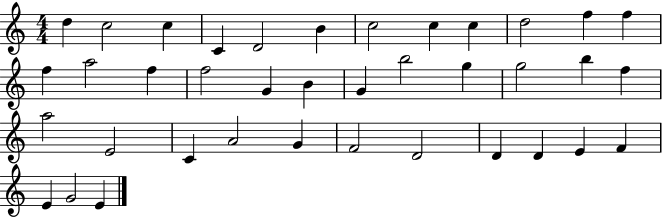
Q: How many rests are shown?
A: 0